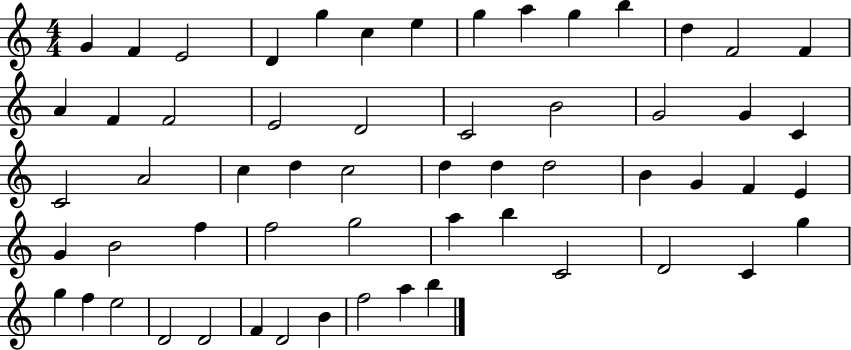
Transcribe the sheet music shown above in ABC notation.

X:1
T:
M:4/4
L:1/8
K:C
G2 F2 E4 | D2 g2 c2 e2 | g2 a2 g2 b2 | d2 F4 F2 |
A2 F2 F4 | E4 D4 | C4 B4 | G4 G2 C2 |
C4 A4 | c2 d2 c4 | d2 d2 d4 | B2 G2 F2 E2 |
G2 B4 f2 | f4 g4 | a2 b2 C4 | D4 C2 g2 |
g2 f2 e4 | D4 D4 | F2 D4 B2 | f4 a2 b2 |]